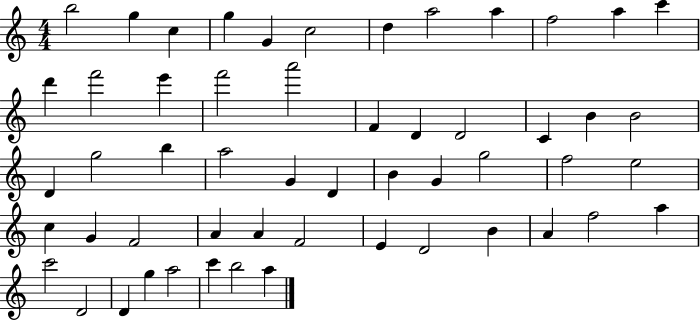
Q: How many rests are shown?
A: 0